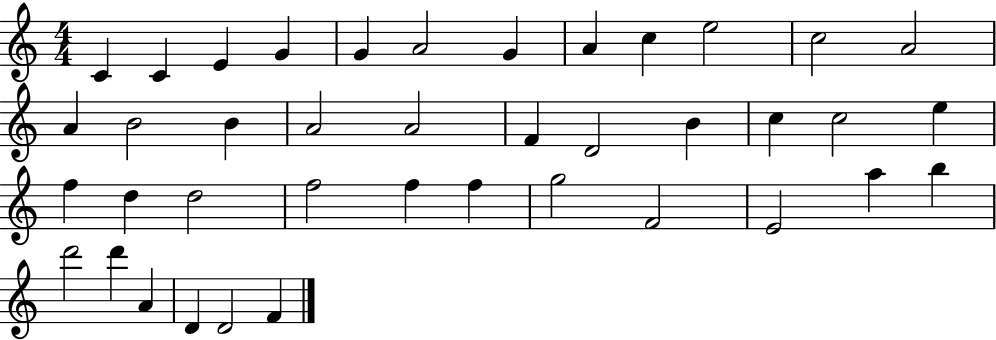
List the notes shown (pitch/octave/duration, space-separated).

C4/q C4/q E4/q G4/q G4/q A4/h G4/q A4/q C5/q E5/h C5/h A4/h A4/q B4/h B4/q A4/h A4/h F4/q D4/h B4/q C5/q C5/h E5/q F5/q D5/q D5/h F5/h F5/q F5/q G5/h F4/h E4/h A5/q B5/q D6/h D6/q A4/q D4/q D4/h F4/q